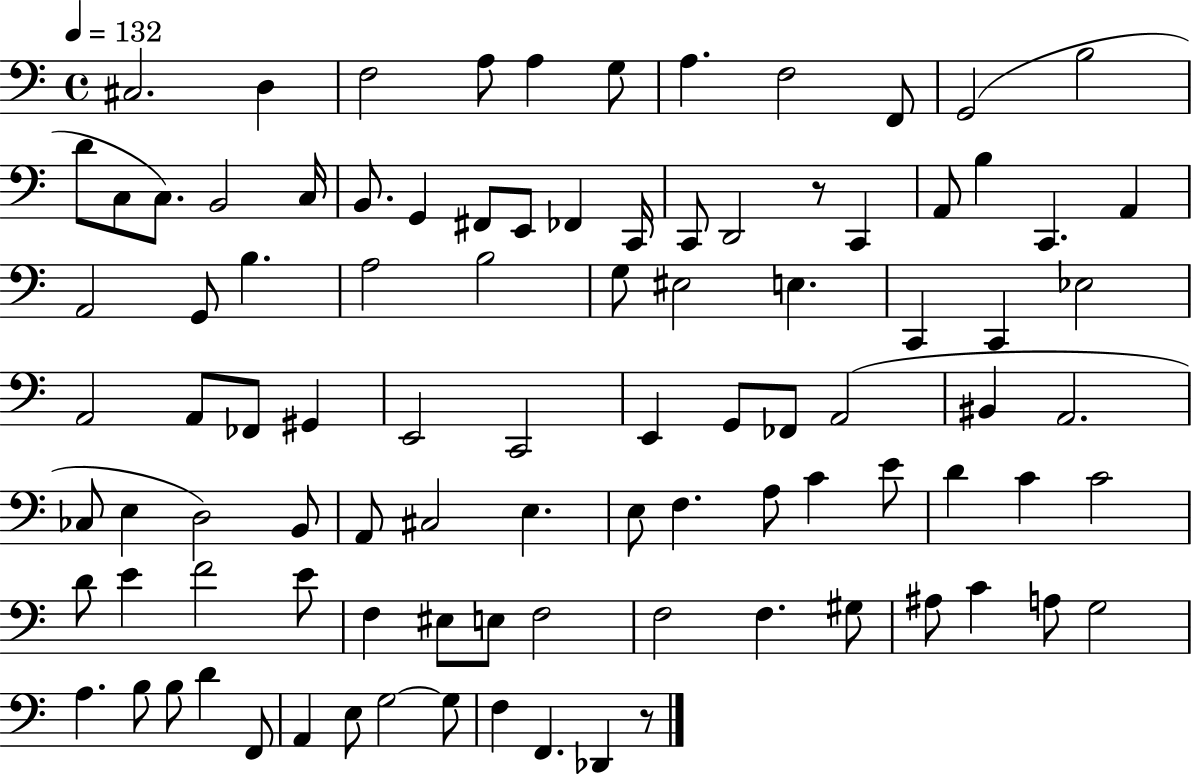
{
  \clef bass
  \time 4/4
  \defaultTimeSignature
  \key c \major
  \tempo 4 = 132
  cis2. d4 | f2 a8 a4 g8 | a4. f2 f,8 | g,2( b2 | \break d'8 c8 c8.) b,2 c16 | b,8. g,4 fis,8 e,8 fes,4 c,16 | c,8 d,2 r8 c,4 | a,8 b4 c,4. a,4 | \break a,2 g,8 b4. | a2 b2 | g8 eis2 e4. | c,4 c,4 ees2 | \break a,2 a,8 fes,8 gis,4 | e,2 c,2 | e,4 g,8 fes,8 a,2( | bis,4 a,2. | \break ces8 e4 d2) b,8 | a,8 cis2 e4. | e8 f4. a8 c'4 e'8 | d'4 c'4 c'2 | \break d'8 e'4 f'2 e'8 | f4 eis8 e8 f2 | f2 f4. gis8 | ais8 c'4 a8 g2 | \break a4. b8 b8 d'4 f,8 | a,4 e8 g2~ g8 | f4 f,4. des,4 r8 | \bar "|."
}